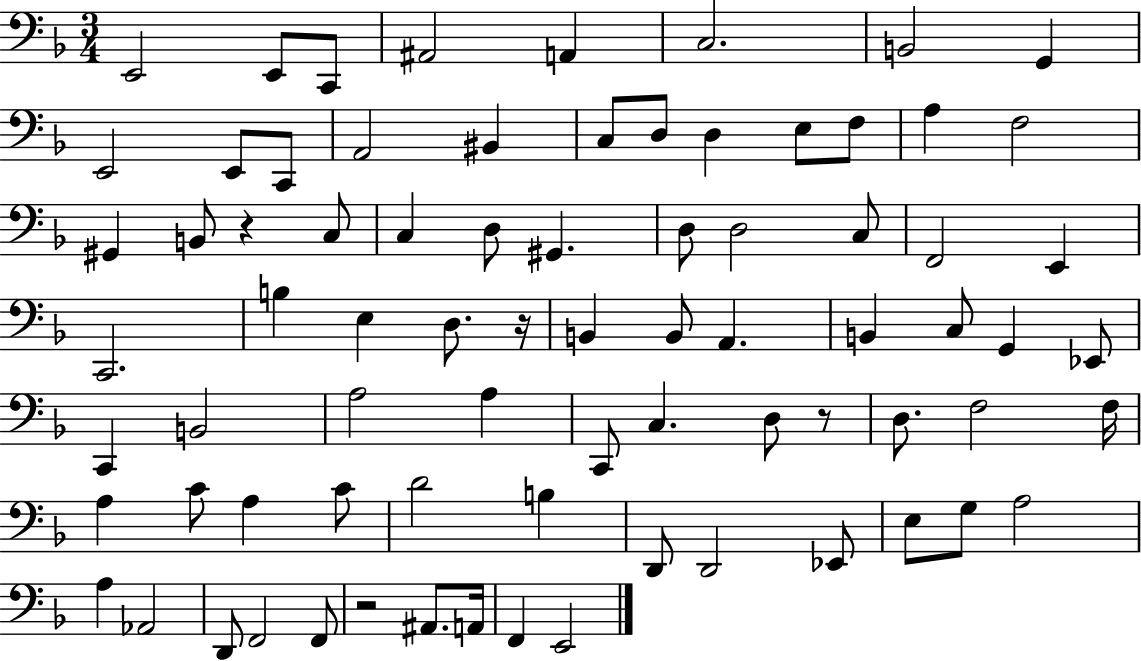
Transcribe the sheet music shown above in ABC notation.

X:1
T:
M:3/4
L:1/8
K:F clef=bass
E,,4 E,, C,, | ^A,,4 =A,,2 | C,6 | =B,,4 G,,2 |
E,,4 E,, C,, | A,,4 ^B,,2 | C, D, D,2 E, F, | A,2 F,4 |
^G,,2 =B,, z2 C, | C,2 D, ^G,,3 | D, D,4 C, | F,,4 E,,2 |
C,,6 | =B,2 E,2 D,3/2 z/2 | =B,,2 =B,, A,,3 | =B,,2 C, G,,2 _E,, |
C,,2 =B,,4 | A,4 A,2 | C,, C,3 D, z | D,3/2 F,4 F,/2 |
A,2 C A,2 C | D4 =B,2 | D,, D,,4 _E,, | E, G, A,4 |
A,2 _A,,4 | D,, F,,4 F,, | z4 ^A,,3/2 =A,,/2 | F,,2 E,,4 |]